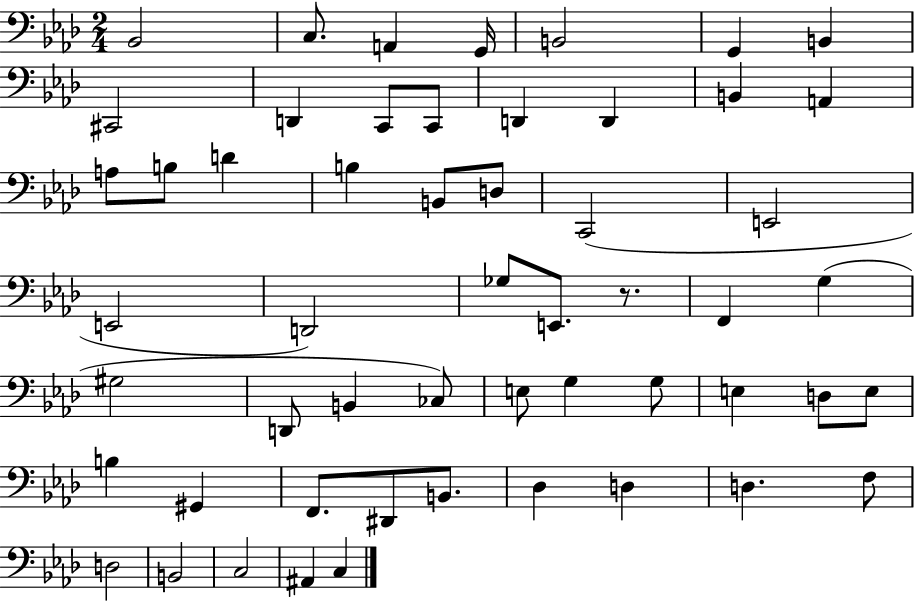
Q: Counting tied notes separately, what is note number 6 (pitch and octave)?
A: G2